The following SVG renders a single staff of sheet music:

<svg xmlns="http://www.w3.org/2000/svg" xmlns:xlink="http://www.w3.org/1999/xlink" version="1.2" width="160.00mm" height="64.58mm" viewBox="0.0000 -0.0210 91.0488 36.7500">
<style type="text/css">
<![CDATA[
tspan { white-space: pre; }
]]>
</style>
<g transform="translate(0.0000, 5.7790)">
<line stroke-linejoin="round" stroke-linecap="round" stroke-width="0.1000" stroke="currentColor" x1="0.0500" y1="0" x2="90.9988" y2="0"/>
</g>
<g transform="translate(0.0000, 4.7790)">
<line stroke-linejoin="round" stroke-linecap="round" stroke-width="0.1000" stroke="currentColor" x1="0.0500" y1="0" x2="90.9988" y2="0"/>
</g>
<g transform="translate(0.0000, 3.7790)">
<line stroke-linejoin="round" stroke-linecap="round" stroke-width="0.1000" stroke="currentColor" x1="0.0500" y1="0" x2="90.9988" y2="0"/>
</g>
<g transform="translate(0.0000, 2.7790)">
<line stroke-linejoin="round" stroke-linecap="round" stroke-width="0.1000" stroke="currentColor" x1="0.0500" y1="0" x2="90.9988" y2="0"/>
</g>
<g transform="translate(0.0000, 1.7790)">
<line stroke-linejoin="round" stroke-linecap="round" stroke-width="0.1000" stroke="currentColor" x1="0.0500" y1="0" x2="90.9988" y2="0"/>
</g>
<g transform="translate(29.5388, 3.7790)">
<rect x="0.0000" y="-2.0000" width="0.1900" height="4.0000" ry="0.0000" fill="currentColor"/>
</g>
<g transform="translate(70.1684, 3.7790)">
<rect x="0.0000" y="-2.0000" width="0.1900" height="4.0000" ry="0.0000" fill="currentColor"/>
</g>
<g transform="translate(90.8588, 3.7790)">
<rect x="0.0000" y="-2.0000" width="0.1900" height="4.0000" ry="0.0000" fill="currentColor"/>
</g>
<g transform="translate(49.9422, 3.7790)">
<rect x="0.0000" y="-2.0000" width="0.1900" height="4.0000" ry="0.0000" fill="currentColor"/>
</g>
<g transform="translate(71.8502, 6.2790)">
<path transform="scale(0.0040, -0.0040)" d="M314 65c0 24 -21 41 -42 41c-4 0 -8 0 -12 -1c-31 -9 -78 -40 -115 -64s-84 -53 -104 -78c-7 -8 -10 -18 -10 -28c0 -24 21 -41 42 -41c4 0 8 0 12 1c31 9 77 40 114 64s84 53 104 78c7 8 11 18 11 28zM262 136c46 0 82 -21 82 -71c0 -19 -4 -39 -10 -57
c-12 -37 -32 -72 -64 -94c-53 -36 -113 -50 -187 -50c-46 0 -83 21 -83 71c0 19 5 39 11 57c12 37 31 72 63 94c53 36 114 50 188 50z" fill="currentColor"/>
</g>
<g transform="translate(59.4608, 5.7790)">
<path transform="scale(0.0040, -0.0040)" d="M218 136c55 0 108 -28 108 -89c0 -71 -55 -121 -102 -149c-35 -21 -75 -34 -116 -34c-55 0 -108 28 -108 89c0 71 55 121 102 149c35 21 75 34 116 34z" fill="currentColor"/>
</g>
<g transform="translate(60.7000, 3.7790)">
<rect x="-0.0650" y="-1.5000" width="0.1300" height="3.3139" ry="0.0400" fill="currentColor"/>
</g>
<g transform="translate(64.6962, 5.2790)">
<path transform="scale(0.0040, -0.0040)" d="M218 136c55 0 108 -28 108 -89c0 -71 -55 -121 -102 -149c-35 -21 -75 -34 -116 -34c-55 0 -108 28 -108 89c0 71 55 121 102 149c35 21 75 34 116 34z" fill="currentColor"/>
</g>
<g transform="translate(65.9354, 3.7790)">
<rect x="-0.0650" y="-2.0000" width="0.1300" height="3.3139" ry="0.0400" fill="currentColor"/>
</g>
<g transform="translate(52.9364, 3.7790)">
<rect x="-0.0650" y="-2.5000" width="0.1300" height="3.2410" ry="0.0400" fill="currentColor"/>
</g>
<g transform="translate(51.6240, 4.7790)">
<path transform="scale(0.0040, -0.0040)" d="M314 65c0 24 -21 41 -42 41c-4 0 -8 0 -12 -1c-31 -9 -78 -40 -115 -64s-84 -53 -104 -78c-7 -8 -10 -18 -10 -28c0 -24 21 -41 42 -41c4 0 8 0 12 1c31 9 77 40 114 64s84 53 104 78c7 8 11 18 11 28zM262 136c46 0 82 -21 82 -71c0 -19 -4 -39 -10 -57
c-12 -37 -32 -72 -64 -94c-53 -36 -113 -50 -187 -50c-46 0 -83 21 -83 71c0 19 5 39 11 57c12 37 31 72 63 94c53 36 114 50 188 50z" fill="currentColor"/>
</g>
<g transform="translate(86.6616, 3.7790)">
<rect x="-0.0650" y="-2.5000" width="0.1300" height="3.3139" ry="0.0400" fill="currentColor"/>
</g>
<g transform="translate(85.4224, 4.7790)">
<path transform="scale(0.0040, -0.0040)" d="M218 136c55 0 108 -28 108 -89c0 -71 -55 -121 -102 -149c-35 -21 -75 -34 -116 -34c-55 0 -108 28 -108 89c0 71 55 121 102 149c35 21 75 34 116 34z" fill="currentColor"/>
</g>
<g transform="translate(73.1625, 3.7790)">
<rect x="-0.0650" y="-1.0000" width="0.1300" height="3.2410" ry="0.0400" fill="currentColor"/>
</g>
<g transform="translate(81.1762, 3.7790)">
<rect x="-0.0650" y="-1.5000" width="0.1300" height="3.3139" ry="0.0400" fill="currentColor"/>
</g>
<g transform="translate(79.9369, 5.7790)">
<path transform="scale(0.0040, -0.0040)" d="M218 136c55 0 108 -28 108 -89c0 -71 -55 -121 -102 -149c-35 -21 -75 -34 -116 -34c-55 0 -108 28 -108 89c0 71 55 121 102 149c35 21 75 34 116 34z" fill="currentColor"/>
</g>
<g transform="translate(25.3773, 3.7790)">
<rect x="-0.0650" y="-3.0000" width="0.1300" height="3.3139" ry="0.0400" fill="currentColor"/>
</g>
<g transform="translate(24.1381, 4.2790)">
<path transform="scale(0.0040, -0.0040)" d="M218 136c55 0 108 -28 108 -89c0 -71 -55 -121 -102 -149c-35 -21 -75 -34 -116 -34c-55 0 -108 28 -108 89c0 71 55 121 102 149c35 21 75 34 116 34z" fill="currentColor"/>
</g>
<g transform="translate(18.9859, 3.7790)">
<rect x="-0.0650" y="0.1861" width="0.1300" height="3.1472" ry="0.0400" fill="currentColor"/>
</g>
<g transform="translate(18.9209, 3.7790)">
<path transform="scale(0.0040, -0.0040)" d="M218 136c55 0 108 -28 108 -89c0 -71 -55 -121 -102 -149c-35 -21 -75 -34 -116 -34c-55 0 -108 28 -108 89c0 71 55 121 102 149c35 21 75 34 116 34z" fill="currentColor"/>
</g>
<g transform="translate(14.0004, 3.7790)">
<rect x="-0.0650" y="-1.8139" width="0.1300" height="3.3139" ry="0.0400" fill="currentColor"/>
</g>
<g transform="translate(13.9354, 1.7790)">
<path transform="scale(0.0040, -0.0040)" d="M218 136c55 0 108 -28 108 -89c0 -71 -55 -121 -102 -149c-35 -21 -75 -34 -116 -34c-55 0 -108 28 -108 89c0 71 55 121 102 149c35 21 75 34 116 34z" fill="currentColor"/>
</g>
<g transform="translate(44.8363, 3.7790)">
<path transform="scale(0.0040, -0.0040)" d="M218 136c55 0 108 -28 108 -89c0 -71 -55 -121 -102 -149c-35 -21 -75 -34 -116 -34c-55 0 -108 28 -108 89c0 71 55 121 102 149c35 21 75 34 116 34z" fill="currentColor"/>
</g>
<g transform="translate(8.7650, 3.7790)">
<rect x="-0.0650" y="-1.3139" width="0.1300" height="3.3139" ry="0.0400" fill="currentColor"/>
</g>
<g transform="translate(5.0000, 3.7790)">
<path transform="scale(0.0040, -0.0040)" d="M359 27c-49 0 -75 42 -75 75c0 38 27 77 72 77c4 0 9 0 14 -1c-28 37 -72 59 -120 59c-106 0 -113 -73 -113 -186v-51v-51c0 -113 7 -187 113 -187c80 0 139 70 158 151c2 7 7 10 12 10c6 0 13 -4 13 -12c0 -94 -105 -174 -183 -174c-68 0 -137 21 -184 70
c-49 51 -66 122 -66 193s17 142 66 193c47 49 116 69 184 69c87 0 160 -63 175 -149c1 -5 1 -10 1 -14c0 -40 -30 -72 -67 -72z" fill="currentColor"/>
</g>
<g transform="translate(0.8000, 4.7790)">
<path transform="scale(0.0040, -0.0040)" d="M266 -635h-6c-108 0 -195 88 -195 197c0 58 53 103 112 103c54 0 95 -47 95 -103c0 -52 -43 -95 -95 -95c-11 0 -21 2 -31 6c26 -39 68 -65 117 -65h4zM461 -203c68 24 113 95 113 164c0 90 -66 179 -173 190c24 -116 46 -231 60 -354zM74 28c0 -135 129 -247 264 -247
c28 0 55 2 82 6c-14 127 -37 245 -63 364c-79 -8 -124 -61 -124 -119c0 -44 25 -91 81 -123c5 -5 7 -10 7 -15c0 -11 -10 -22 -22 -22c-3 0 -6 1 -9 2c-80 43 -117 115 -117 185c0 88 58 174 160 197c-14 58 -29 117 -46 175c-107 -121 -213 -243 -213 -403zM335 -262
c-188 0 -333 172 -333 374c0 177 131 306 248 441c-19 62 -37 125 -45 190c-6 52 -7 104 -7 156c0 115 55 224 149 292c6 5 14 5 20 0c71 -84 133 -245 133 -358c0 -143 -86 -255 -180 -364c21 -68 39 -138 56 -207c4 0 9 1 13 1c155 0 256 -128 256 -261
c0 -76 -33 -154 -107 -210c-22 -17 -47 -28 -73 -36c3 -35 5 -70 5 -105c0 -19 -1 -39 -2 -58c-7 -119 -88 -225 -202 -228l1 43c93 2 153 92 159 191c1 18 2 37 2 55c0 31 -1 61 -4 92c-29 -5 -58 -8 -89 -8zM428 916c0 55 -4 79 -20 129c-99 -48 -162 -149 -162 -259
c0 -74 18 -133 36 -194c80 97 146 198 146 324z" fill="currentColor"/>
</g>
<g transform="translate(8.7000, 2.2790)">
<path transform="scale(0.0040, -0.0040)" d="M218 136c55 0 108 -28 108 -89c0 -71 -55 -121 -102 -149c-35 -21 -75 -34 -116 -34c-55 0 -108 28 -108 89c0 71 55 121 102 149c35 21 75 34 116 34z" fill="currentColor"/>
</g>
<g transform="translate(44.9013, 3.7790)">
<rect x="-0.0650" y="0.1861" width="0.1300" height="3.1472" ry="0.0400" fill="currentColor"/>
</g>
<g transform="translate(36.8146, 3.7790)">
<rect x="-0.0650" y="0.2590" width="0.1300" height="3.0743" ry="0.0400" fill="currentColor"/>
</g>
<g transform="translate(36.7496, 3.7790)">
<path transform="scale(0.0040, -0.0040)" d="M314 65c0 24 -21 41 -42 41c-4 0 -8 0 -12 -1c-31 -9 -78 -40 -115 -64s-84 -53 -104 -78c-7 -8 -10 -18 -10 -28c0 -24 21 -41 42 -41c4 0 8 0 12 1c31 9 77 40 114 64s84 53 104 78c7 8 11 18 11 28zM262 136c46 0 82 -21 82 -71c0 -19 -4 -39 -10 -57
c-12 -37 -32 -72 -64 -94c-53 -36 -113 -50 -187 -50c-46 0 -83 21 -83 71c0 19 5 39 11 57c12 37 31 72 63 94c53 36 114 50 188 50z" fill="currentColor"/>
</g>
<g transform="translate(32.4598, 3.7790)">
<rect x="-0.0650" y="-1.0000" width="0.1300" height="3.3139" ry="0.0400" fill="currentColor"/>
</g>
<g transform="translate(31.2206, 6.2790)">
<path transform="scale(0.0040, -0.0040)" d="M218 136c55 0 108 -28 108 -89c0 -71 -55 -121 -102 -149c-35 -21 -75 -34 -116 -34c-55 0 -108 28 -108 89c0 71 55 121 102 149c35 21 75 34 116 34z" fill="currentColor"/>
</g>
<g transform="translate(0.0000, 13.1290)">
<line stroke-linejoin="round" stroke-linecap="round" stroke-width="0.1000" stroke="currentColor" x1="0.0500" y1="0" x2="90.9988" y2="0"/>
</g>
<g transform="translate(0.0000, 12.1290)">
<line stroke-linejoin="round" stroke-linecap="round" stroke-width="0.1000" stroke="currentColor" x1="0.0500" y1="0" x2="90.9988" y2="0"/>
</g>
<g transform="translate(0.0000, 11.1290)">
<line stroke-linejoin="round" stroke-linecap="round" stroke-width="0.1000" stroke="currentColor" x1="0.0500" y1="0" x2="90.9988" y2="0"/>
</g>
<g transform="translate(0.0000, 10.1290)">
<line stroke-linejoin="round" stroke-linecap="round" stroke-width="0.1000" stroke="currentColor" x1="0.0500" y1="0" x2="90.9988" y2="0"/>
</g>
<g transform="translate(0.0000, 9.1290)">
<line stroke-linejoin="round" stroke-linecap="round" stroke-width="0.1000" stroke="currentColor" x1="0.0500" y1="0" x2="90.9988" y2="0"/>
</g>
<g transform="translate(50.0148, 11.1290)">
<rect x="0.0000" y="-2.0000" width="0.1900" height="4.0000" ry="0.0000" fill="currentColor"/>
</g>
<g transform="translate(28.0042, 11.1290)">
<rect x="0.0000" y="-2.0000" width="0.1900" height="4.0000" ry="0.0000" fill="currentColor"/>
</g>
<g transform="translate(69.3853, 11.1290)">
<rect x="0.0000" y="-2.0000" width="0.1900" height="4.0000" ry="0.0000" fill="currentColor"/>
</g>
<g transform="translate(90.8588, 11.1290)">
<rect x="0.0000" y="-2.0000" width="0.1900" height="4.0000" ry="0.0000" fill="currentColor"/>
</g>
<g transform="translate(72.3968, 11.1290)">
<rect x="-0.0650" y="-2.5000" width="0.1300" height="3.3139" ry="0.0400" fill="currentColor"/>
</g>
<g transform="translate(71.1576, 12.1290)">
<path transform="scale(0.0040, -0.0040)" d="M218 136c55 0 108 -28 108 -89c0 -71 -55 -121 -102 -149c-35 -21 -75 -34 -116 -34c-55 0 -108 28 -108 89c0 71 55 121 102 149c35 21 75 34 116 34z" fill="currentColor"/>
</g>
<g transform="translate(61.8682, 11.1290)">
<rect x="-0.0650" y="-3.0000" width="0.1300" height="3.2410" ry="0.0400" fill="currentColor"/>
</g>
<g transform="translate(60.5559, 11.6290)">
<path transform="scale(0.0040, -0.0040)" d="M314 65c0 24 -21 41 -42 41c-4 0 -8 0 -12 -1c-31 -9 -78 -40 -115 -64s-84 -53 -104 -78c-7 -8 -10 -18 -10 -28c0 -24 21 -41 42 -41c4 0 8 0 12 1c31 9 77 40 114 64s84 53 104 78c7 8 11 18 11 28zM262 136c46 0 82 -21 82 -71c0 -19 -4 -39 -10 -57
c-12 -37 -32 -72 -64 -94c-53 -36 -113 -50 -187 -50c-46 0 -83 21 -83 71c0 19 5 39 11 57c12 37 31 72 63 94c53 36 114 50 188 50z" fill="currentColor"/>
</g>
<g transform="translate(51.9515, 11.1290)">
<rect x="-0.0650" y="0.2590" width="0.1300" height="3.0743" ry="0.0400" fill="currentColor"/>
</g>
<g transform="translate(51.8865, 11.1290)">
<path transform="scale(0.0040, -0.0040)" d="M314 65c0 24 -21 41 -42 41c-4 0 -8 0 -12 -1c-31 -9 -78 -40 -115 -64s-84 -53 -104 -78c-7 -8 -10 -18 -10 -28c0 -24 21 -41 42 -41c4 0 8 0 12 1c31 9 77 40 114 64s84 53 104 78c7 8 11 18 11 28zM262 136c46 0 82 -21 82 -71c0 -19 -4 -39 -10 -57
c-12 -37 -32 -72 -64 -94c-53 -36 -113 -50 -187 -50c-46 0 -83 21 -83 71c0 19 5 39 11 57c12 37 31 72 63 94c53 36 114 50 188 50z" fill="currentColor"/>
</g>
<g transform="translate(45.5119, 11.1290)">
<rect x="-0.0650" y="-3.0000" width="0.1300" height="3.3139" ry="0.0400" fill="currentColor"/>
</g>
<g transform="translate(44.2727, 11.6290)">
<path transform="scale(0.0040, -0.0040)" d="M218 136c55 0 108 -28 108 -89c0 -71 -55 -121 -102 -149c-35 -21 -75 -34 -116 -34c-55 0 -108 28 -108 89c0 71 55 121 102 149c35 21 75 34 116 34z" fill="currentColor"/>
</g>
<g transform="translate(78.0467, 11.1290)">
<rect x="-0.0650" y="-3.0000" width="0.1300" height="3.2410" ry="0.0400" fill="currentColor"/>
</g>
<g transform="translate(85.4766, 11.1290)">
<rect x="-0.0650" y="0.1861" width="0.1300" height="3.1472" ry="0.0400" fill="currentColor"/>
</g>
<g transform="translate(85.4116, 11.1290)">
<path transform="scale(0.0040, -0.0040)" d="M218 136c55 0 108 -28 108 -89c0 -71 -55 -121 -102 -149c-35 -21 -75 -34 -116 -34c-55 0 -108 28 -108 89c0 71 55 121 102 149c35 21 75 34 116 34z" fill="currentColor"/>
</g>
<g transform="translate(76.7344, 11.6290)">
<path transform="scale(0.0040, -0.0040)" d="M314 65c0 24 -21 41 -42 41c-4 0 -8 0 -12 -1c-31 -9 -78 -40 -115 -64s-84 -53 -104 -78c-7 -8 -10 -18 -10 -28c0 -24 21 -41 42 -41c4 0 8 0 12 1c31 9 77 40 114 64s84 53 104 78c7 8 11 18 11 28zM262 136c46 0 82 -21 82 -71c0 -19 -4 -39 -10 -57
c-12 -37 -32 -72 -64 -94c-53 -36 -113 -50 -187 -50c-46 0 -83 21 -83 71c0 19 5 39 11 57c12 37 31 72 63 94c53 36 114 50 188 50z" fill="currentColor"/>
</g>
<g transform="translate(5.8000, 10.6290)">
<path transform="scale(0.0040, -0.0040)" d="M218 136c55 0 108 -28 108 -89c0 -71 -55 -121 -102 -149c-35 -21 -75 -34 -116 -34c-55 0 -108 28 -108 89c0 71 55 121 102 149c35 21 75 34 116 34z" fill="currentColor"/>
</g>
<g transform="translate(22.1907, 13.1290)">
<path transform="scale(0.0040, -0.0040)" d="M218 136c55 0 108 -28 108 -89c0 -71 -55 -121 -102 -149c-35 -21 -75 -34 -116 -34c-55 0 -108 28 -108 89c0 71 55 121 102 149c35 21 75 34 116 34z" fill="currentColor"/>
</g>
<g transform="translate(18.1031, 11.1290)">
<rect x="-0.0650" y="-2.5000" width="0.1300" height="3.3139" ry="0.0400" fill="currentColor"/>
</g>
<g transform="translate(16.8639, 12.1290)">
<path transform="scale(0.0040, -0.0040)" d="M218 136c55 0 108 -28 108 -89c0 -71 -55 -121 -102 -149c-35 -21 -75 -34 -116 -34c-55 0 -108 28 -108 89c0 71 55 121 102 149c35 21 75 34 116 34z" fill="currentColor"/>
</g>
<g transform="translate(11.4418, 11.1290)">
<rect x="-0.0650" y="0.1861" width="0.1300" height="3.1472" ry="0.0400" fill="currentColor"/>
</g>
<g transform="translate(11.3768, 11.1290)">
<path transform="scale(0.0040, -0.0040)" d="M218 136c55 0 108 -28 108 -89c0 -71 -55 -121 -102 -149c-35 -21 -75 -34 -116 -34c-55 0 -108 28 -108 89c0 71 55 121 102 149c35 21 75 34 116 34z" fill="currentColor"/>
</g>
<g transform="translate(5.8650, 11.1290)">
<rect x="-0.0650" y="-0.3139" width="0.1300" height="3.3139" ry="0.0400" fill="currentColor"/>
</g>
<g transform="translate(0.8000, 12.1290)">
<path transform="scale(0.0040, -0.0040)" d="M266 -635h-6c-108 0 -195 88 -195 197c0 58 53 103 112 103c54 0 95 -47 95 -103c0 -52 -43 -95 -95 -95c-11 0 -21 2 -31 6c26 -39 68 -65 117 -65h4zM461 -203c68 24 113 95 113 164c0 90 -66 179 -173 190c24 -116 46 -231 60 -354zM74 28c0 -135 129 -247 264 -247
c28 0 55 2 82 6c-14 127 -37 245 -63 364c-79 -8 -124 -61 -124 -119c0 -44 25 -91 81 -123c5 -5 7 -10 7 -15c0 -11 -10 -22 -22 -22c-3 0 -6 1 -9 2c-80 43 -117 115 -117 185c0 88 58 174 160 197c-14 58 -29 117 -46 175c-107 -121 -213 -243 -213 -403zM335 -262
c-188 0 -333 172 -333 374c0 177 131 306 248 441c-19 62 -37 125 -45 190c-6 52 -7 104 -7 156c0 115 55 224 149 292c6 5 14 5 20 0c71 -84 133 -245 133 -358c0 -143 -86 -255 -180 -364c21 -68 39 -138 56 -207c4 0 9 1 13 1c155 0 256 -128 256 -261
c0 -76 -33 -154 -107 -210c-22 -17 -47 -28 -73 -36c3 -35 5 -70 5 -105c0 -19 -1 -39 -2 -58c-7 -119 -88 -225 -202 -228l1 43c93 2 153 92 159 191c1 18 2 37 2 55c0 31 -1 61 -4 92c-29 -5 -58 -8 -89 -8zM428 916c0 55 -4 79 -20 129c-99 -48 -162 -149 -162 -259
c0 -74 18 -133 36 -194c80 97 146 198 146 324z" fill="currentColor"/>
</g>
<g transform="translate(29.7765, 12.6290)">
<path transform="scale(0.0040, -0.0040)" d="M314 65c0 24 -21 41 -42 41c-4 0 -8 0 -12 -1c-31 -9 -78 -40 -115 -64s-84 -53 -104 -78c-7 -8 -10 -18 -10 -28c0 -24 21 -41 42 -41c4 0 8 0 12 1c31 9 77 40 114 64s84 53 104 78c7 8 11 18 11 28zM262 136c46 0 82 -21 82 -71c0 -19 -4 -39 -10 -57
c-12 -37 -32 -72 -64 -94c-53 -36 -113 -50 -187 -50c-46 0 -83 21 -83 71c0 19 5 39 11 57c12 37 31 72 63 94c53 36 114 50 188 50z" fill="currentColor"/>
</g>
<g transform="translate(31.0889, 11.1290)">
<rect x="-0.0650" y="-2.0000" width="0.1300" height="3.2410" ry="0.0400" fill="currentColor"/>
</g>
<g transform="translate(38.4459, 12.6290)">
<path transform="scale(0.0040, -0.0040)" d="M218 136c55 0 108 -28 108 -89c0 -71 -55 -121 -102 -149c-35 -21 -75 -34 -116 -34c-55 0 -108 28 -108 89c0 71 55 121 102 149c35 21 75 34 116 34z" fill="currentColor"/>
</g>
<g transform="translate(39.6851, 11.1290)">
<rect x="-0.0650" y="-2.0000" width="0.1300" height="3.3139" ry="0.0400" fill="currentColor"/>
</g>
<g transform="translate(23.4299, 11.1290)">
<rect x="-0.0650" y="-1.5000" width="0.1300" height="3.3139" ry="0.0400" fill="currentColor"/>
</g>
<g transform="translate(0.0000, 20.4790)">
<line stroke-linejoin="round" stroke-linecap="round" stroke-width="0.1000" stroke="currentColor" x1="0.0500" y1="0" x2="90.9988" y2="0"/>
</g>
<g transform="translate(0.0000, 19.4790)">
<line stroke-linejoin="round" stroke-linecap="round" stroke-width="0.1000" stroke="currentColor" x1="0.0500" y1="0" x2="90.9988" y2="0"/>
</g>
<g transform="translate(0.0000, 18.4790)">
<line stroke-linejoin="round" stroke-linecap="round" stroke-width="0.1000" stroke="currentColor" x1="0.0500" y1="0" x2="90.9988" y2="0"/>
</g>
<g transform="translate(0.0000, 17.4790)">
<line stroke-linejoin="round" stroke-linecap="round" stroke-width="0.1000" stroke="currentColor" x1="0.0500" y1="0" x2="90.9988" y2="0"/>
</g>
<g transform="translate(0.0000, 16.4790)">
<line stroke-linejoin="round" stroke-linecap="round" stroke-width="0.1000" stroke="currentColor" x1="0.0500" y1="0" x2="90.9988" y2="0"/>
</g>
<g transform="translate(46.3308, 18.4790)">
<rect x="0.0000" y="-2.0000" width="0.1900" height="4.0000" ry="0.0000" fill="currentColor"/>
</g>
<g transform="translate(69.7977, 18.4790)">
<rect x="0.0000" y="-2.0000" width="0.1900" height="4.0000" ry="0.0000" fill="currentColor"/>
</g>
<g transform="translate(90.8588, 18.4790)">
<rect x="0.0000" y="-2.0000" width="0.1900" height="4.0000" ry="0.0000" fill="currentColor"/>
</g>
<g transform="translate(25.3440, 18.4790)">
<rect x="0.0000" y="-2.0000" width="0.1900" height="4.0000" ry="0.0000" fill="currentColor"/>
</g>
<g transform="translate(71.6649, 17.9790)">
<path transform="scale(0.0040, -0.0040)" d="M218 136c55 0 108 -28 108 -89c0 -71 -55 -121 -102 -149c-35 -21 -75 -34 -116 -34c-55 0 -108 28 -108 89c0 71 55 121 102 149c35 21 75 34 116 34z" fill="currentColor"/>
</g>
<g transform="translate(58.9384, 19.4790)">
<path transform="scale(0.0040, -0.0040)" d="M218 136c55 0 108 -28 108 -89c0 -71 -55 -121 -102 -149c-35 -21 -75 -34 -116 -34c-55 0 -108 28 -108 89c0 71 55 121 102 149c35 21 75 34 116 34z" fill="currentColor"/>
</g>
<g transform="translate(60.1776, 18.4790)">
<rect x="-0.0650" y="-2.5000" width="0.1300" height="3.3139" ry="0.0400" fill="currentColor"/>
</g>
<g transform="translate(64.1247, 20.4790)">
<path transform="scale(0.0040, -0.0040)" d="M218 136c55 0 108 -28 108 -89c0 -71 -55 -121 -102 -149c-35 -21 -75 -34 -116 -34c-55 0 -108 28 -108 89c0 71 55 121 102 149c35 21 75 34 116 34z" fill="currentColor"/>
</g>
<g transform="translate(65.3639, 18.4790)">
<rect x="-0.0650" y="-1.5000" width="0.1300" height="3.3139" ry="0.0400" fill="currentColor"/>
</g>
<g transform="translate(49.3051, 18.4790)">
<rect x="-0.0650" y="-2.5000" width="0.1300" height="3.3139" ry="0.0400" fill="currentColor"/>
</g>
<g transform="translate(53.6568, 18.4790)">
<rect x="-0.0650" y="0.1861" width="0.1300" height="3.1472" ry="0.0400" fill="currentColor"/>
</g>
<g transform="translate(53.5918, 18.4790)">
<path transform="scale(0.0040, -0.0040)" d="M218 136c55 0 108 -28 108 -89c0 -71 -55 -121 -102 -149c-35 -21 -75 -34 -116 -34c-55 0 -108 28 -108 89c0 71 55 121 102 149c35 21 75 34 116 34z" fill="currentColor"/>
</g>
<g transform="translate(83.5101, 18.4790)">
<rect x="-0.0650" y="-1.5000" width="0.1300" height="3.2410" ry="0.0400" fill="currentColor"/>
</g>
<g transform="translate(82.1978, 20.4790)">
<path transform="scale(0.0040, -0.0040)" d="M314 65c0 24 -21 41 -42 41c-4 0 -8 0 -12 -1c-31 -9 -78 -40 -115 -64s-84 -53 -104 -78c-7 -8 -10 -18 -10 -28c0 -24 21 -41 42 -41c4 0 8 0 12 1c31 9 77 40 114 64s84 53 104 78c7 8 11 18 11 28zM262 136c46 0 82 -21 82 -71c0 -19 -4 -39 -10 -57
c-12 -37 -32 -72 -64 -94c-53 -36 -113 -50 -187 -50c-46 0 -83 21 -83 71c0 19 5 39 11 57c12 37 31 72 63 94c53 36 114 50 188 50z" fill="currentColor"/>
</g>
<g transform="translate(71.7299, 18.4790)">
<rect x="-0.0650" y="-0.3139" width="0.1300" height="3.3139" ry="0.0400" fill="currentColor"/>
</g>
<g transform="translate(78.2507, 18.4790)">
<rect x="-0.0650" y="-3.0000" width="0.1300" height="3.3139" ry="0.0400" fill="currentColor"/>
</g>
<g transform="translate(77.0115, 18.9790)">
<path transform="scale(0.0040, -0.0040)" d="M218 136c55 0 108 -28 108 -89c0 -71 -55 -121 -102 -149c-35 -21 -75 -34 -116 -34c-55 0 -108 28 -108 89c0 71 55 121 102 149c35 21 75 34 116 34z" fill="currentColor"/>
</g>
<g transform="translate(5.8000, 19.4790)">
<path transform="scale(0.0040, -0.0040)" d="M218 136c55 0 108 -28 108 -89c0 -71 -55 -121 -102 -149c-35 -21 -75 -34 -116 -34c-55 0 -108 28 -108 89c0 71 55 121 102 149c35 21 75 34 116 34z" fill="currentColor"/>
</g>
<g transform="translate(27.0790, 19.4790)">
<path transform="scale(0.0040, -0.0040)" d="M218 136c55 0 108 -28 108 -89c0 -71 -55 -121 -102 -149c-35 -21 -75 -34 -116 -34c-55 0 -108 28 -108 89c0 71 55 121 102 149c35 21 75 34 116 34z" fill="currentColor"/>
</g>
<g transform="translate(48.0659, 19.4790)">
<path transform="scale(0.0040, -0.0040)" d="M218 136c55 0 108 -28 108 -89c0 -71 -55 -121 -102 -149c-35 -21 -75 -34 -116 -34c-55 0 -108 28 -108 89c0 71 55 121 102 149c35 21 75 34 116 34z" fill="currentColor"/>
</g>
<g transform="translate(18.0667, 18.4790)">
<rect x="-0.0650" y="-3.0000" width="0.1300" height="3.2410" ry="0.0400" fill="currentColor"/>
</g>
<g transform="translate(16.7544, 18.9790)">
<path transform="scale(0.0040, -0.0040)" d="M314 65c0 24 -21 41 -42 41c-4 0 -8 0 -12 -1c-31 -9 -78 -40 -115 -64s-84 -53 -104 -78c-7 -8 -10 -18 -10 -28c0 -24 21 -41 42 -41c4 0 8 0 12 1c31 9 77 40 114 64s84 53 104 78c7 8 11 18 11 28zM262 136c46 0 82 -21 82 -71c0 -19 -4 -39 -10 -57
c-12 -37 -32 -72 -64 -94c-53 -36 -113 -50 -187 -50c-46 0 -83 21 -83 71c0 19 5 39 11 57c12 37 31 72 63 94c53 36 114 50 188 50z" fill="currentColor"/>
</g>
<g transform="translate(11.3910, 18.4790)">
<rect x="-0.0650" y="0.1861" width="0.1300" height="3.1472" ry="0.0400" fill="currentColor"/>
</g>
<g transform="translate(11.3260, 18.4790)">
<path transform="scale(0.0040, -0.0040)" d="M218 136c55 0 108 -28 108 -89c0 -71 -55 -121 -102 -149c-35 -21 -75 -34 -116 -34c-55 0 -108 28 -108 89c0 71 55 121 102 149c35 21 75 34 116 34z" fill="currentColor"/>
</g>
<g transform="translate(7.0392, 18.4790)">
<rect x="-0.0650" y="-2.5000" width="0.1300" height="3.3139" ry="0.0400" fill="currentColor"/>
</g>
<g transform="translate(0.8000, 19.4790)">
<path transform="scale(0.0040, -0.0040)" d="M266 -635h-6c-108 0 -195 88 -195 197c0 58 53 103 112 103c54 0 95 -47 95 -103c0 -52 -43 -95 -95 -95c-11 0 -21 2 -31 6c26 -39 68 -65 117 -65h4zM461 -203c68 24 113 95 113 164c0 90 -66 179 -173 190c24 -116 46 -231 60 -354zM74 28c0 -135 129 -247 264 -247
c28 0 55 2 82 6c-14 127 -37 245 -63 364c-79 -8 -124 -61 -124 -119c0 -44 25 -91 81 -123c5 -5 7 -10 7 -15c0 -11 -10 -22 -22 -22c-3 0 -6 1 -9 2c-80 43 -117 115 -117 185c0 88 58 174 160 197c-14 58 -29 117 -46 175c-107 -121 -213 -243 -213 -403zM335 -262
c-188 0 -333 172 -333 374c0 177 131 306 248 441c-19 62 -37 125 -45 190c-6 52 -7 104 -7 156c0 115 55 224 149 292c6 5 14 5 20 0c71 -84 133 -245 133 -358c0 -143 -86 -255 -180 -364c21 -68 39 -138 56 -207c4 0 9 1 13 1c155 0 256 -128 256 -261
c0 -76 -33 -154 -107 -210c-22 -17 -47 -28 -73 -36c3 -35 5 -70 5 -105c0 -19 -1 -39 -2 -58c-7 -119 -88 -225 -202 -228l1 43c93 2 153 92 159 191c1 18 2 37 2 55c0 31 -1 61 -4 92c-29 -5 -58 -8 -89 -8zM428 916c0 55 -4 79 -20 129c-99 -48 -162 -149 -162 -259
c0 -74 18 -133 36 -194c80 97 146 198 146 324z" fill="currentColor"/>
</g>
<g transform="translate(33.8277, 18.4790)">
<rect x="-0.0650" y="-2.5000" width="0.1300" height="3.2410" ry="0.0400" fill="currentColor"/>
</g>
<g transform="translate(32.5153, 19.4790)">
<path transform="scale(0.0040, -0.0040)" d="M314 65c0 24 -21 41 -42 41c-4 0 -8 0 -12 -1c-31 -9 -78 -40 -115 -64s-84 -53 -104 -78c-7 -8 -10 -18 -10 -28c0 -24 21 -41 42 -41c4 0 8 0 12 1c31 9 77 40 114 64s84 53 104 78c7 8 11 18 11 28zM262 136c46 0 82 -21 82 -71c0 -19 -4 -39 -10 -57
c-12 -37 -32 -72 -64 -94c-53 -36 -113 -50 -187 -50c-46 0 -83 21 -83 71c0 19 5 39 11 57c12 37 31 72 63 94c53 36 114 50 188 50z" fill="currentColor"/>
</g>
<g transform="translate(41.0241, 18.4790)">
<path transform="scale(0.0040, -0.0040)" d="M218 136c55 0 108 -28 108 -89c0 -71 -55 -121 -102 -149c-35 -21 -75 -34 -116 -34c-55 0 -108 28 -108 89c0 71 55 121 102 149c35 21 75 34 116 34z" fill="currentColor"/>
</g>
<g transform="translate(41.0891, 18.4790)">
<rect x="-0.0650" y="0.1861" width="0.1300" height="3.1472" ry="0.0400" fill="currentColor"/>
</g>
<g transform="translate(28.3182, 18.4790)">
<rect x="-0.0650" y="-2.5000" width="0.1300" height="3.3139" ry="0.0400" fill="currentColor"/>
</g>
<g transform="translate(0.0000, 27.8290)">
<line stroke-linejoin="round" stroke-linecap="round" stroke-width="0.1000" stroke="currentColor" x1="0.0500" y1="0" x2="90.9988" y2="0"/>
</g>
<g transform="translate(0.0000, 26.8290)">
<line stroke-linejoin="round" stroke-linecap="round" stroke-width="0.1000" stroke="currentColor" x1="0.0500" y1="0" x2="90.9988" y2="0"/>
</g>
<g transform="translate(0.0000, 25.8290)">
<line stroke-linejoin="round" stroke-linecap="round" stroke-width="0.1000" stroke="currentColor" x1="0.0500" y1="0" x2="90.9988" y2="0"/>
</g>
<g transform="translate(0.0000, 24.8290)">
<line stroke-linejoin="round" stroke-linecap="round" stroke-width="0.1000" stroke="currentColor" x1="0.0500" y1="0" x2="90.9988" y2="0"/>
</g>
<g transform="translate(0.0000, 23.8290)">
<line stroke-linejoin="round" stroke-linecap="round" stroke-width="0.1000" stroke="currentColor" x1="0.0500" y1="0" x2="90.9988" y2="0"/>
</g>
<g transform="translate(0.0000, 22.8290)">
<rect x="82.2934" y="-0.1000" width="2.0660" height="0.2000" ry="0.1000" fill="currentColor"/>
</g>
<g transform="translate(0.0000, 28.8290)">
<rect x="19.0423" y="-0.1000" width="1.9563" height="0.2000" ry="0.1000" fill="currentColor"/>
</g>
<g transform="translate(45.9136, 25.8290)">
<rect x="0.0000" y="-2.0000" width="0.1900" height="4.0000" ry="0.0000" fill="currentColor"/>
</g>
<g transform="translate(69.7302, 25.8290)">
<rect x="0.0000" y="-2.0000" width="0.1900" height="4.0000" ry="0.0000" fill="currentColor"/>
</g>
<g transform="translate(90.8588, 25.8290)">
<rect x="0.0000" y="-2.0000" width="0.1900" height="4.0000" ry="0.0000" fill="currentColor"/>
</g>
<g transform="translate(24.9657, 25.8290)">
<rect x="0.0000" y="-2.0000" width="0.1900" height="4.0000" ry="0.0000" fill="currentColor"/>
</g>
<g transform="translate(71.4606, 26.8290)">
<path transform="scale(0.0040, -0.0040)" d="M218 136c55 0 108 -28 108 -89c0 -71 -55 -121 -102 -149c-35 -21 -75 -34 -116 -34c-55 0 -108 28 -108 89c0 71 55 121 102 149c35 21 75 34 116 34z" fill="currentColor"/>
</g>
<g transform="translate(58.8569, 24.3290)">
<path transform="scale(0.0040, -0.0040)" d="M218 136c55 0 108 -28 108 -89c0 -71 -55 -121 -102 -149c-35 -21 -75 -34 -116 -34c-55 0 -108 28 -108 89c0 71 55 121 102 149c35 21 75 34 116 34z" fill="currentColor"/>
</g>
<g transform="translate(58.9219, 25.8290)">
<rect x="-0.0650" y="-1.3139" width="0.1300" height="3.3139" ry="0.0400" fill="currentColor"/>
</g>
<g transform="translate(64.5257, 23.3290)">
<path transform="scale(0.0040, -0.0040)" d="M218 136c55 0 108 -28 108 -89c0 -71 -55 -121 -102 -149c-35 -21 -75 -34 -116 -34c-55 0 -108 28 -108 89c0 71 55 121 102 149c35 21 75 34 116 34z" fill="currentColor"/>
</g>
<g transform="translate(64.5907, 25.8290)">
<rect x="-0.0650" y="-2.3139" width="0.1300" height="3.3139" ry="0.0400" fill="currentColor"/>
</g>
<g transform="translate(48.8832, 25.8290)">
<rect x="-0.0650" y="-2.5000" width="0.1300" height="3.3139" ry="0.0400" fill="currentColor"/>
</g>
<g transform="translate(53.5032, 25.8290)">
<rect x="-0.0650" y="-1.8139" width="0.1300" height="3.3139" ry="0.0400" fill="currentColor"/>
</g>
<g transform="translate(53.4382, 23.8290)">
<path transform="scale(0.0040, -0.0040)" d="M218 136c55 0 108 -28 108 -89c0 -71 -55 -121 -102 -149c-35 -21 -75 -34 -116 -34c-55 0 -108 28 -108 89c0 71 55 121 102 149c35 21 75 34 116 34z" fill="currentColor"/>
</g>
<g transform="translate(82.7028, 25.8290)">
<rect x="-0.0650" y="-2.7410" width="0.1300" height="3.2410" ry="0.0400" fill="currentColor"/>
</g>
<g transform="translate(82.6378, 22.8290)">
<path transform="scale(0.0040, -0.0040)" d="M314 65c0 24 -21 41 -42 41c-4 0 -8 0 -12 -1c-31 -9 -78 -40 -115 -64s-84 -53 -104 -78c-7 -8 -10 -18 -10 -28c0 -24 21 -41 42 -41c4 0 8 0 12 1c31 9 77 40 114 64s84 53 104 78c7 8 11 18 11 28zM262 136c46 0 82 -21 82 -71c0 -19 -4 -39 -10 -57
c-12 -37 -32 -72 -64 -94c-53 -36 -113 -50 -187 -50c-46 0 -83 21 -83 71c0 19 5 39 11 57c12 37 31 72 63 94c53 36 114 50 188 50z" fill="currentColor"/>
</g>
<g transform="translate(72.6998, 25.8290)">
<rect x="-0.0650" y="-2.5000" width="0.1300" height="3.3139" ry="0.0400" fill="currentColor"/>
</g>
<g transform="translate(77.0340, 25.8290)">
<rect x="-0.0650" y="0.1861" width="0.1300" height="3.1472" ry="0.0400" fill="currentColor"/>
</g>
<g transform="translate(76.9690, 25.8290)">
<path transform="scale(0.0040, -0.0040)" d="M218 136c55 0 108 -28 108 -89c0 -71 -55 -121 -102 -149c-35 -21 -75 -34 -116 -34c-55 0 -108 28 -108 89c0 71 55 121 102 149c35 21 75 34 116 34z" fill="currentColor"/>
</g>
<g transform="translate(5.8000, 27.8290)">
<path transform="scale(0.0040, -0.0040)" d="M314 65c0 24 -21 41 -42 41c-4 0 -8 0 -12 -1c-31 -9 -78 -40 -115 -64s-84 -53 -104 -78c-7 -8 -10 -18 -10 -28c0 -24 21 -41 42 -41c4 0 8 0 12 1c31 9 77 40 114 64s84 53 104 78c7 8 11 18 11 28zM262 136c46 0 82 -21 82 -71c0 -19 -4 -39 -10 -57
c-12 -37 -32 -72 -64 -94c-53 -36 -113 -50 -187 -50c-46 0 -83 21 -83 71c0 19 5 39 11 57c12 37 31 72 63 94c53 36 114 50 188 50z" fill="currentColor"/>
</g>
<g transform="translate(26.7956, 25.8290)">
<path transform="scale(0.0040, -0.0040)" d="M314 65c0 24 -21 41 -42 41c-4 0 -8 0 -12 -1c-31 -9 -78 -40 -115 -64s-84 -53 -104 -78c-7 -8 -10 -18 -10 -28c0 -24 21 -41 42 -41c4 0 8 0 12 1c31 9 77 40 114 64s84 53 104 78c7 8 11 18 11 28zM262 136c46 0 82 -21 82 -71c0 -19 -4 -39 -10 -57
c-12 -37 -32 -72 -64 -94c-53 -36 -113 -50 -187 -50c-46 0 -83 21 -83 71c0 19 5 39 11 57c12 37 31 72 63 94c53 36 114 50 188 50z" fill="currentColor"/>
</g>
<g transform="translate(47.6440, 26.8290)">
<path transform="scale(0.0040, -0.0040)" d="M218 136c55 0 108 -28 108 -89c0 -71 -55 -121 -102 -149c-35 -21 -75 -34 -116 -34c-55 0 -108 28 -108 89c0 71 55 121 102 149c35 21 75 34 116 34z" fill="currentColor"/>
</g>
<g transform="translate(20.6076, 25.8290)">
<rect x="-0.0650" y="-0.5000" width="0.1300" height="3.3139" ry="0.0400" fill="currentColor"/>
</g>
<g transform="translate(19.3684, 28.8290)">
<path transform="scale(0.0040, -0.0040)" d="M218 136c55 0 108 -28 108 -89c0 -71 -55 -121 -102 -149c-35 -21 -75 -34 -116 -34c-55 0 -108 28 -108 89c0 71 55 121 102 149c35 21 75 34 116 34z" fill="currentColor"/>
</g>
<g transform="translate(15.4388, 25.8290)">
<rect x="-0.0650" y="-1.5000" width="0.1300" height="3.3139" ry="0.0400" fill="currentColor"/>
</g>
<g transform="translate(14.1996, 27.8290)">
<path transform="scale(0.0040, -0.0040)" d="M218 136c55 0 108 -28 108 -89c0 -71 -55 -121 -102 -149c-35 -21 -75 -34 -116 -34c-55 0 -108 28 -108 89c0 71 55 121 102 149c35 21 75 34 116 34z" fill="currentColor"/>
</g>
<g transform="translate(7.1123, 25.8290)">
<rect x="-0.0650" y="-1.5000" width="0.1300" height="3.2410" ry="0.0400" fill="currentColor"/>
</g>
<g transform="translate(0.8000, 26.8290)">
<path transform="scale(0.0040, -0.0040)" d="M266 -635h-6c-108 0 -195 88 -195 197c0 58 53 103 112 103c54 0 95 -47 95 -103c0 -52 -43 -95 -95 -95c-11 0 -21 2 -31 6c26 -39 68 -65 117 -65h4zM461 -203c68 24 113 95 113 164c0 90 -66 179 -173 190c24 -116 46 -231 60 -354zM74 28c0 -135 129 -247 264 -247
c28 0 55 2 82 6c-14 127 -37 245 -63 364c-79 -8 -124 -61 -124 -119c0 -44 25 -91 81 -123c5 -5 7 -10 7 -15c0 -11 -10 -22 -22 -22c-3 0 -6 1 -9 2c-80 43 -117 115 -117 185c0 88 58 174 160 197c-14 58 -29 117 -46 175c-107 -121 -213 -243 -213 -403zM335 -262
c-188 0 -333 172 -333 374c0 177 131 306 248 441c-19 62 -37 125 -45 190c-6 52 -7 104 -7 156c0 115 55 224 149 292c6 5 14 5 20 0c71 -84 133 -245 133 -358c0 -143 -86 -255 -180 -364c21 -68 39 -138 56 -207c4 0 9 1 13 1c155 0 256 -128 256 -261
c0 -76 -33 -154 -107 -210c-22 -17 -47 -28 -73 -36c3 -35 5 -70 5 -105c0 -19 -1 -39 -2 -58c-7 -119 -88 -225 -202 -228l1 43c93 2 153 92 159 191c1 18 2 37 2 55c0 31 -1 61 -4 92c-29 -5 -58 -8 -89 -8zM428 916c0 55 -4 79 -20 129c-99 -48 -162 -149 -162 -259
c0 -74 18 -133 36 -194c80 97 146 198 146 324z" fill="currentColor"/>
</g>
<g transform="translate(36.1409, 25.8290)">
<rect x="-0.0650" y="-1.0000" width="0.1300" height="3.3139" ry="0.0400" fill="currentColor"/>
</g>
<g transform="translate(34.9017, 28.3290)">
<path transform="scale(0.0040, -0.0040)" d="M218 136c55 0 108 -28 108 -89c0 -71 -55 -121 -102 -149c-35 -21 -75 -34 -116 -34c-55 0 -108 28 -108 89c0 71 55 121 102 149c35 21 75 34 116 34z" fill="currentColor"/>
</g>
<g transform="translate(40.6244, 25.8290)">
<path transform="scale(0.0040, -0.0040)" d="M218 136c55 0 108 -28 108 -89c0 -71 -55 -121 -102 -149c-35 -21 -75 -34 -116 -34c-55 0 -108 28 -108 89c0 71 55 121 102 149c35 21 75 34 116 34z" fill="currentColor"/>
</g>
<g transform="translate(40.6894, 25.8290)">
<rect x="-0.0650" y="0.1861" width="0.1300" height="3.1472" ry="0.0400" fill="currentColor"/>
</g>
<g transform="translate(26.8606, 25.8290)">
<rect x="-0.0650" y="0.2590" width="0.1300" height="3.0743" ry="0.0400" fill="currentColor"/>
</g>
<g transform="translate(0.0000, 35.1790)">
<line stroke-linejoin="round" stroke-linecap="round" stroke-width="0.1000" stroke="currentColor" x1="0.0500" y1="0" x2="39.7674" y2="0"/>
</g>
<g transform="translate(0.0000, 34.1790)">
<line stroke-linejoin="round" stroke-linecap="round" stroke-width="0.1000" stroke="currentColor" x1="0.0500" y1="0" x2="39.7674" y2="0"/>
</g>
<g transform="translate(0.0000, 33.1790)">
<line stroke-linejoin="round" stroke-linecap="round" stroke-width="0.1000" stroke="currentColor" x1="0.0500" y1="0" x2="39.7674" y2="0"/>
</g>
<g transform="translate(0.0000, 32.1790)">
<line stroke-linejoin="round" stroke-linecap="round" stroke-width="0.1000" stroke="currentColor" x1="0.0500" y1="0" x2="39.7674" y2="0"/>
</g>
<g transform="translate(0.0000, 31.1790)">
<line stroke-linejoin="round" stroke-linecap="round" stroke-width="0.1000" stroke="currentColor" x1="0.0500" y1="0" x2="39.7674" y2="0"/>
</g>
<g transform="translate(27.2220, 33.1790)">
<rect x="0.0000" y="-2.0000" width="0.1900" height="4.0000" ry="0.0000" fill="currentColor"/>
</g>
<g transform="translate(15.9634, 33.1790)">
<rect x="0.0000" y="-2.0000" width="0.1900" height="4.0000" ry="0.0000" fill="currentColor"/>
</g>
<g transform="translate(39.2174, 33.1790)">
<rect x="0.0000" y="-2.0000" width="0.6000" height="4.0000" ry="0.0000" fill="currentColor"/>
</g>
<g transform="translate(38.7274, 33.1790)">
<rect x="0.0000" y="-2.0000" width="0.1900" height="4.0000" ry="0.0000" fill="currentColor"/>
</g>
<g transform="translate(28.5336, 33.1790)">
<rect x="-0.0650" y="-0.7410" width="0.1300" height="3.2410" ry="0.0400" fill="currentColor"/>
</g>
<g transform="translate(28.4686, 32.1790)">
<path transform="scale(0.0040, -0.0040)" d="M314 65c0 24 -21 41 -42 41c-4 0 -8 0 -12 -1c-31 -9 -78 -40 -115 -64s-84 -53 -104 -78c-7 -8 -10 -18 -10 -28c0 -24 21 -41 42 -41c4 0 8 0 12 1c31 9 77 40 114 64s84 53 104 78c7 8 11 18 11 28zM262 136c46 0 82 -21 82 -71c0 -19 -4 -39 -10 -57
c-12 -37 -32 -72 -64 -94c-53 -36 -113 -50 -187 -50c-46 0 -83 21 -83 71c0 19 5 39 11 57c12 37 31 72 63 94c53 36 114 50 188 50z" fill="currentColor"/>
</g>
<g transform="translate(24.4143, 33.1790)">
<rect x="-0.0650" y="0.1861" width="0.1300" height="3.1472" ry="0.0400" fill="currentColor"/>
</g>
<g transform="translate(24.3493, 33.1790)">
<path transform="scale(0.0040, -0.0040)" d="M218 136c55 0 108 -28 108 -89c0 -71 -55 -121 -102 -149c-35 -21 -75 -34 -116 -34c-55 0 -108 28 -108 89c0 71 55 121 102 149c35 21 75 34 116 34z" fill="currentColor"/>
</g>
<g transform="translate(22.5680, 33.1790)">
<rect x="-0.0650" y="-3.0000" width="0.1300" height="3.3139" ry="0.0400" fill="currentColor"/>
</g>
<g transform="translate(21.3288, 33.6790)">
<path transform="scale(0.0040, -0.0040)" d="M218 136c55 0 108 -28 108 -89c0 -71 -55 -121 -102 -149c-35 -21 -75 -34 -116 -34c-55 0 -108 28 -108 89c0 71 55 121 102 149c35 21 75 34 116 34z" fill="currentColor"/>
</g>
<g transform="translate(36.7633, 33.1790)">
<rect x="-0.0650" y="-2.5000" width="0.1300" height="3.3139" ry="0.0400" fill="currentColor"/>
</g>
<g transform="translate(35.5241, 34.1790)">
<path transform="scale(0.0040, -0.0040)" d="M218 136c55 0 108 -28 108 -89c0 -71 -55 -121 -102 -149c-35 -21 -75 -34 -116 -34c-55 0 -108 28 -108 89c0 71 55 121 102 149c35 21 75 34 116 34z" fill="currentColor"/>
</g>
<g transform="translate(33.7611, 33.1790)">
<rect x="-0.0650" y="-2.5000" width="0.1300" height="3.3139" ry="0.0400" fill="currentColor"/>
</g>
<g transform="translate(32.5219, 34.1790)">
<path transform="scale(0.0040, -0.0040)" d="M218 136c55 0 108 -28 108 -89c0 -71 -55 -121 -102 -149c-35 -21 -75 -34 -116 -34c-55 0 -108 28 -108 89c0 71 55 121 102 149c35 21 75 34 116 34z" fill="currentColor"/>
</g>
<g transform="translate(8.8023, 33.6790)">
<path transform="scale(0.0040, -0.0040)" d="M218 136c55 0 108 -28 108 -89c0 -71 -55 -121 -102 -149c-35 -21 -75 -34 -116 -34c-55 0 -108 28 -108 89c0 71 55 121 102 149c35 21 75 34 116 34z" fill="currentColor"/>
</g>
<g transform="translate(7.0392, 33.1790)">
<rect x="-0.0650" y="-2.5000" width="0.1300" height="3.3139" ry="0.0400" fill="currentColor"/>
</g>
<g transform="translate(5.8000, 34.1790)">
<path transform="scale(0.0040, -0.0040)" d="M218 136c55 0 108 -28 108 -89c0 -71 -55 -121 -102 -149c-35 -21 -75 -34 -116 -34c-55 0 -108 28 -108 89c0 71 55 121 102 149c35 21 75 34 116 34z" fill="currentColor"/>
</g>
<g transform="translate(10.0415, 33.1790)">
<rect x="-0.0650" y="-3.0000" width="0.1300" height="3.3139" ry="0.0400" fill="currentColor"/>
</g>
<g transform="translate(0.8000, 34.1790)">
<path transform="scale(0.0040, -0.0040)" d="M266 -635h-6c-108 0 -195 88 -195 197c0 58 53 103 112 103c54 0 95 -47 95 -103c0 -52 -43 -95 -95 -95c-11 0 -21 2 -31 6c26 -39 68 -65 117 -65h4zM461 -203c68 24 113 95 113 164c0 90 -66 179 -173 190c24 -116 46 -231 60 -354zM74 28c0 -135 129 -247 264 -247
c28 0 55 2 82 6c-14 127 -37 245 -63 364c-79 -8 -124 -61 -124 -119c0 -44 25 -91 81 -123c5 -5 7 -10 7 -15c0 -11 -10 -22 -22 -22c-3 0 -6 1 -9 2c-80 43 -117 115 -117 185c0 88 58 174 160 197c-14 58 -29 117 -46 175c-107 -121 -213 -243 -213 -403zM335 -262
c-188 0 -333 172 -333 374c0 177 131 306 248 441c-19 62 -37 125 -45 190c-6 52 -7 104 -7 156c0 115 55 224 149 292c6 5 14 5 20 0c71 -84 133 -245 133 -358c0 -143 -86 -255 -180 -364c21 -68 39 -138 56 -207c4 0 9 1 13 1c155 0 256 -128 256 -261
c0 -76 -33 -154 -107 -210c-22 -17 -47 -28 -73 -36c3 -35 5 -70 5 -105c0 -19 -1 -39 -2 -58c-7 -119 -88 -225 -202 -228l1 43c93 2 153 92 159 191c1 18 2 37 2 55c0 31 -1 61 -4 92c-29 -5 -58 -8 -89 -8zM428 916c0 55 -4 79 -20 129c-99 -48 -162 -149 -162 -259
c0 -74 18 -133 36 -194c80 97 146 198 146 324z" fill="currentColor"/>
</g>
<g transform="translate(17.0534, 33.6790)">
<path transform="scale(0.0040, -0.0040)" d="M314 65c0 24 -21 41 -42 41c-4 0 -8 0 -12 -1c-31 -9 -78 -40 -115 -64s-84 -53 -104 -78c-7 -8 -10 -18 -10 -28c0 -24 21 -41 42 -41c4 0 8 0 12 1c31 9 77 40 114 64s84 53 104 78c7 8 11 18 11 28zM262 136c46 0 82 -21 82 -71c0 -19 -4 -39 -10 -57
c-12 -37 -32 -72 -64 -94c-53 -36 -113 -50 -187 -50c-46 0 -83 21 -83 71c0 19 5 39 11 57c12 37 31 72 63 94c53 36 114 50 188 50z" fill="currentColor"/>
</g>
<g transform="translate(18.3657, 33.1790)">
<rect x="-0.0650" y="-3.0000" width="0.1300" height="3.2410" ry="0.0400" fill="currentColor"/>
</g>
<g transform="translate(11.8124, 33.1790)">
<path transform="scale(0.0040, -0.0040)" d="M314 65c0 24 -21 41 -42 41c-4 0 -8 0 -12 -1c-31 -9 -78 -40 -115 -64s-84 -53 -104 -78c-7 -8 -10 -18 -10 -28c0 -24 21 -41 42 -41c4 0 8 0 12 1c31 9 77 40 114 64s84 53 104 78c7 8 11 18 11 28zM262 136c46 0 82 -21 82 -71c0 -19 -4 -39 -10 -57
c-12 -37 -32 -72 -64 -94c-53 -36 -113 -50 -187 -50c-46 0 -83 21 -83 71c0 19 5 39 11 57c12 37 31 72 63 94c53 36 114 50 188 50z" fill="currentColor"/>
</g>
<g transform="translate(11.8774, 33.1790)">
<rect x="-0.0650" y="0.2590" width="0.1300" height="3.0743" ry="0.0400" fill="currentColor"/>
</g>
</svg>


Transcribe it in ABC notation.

X:1
T:
M:C
L:1/8
K:C
e2 f2 B2 A2 | D2 B4 B2 | G4 E2 F2 | D4 E2 G2 |
c2 B2 G2 E2 | F4 F2 A2 | B4 A4 | G2 A4 B2 |
G2 B2 A4 | G2 G4 B2 | G2 B2 G2 E2 | c2 A2 E4 |
E4 E2 C2 | B4 D2 B2 | G2 f2 e2 g2 | G2 B2 a4 |
G2 A2 B4 | A4 A2 B2 | d4 G2 G2 |]